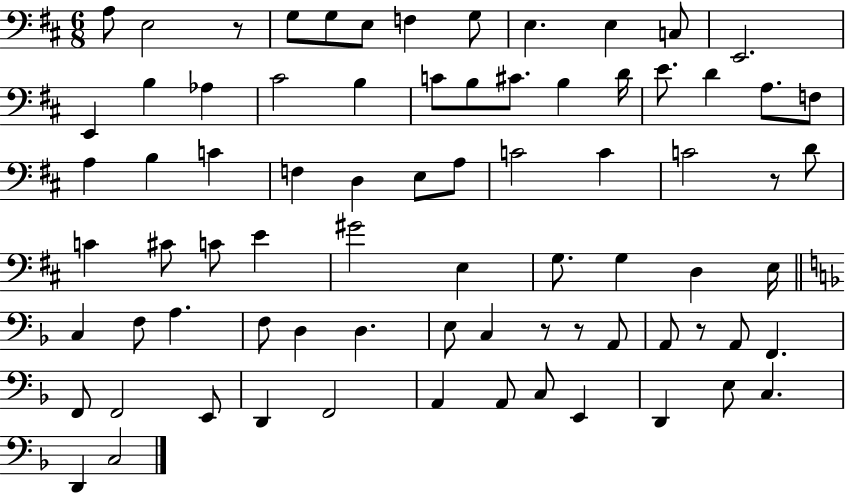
A3/e E3/h R/e G3/e G3/e E3/e F3/q G3/e E3/q. E3/q C3/e E2/h. E2/q B3/q Ab3/q C#4/h B3/q C4/e B3/e C#4/e. B3/q D4/s E4/e. D4/q A3/e. F3/e A3/q B3/q C4/q F3/q D3/q E3/e A3/e C4/h C4/q C4/h R/e D4/e C4/q C#4/e C4/e E4/q G#4/h E3/q G3/e. G3/q D3/q E3/s C3/q F3/e A3/q. F3/e D3/q D3/q. E3/e C3/q R/e R/e A2/e A2/e R/e A2/e F2/q. F2/e F2/h E2/e D2/q F2/h A2/q A2/e C3/e E2/q D2/q E3/e C3/q. D2/q C3/h